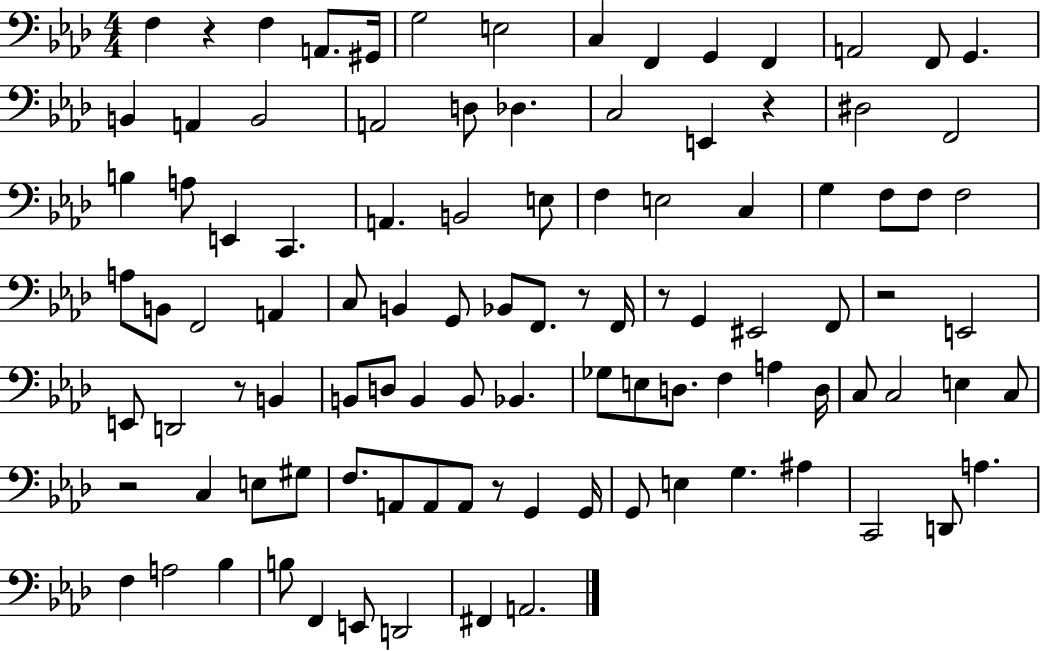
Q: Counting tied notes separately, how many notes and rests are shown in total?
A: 102